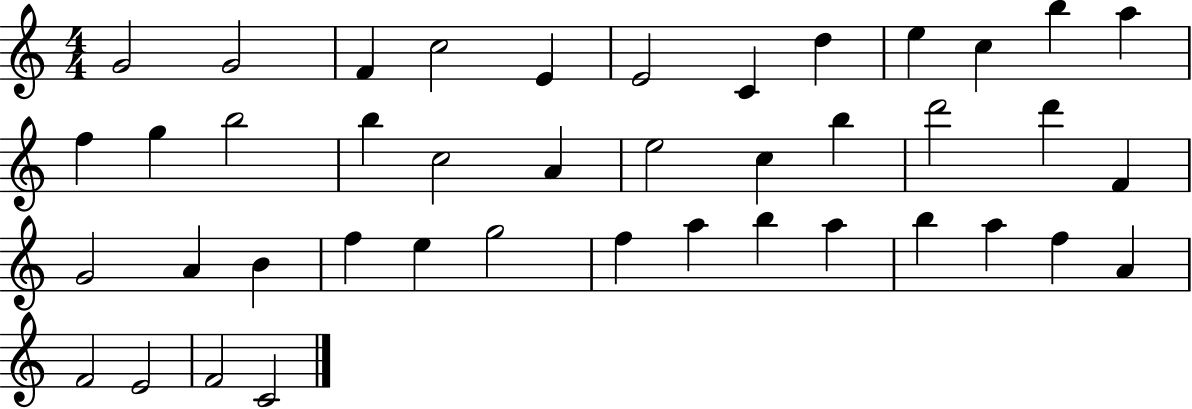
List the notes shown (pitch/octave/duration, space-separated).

G4/h G4/h F4/q C5/h E4/q E4/h C4/q D5/q E5/q C5/q B5/q A5/q F5/q G5/q B5/h B5/q C5/h A4/q E5/h C5/q B5/q D6/h D6/q F4/q G4/h A4/q B4/q F5/q E5/q G5/h F5/q A5/q B5/q A5/q B5/q A5/q F5/q A4/q F4/h E4/h F4/h C4/h